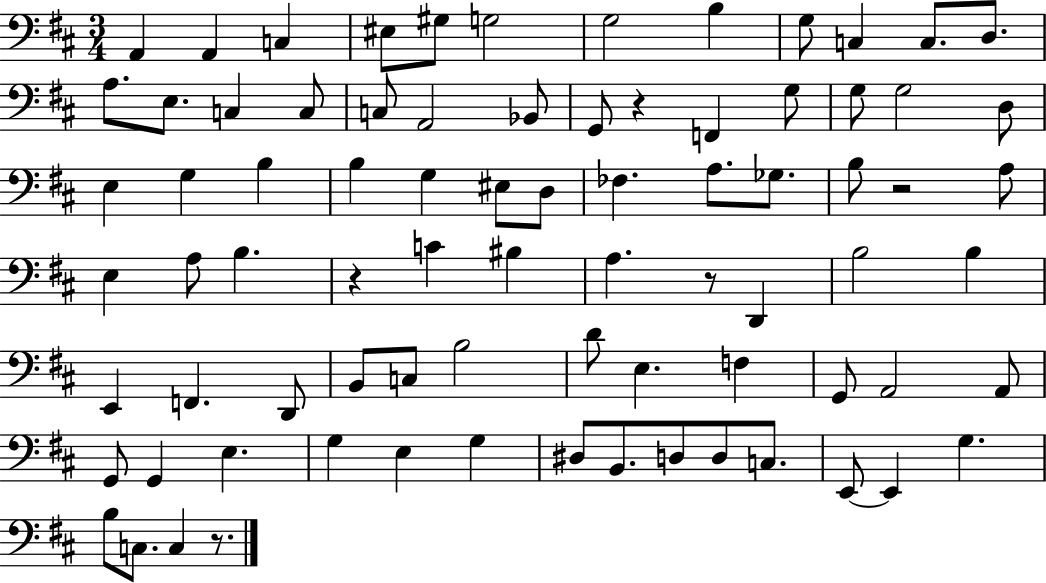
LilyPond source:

{
  \clef bass
  \numericTimeSignature
  \time 3/4
  \key d \major
  a,4 a,4 c4 | eis8 gis8 g2 | g2 b4 | g8 c4 c8. d8. | \break a8. e8. c4 c8 | c8 a,2 bes,8 | g,8 r4 f,4 g8 | g8 g2 d8 | \break e4 g4 b4 | b4 g4 eis8 d8 | fes4. a8. ges8. | b8 r2 a8 | \break e4 a8 b4. | r4 c'4 bis4 | a4. r8 d,4 | b2 b4 | \break e,4 f,4. d,8 | b,8 c8 b2 | d'8 e4. f4 | g,8 a,2 a,8 | \break g,8 g,4 e4. | g4 e4 g4 | dis8 b,8. d8 d8 c8. | e,8~ e,4 g4. | \break b8 c8. c4 r8. | \bar "|."
}